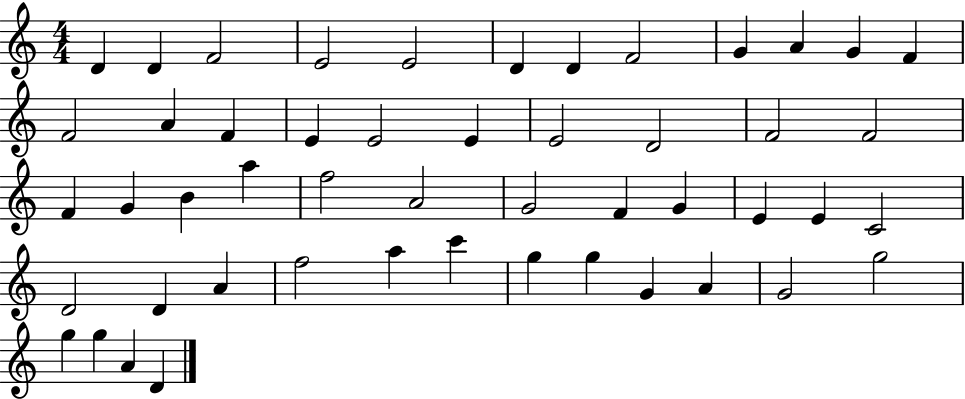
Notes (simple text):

D4/q D4/q F4/h E4/h E4/h D4/q D4/q F4/h G4/q A4/q G4/q F4/q F4/h A4/q F4/q E4/q E4/h E4/q E4/h D4/h F4/h F4/h F4/q G4/q B4/q A5/q F5/h A4/h G4/h F4/q G4/q E4/q E4/q C4/h D4/h D4/q A4/q F5/h A5/q C6/q G5/q G5/q G4/q A4/q G4/h G5/h G5/q G5/q A4/q D4/q